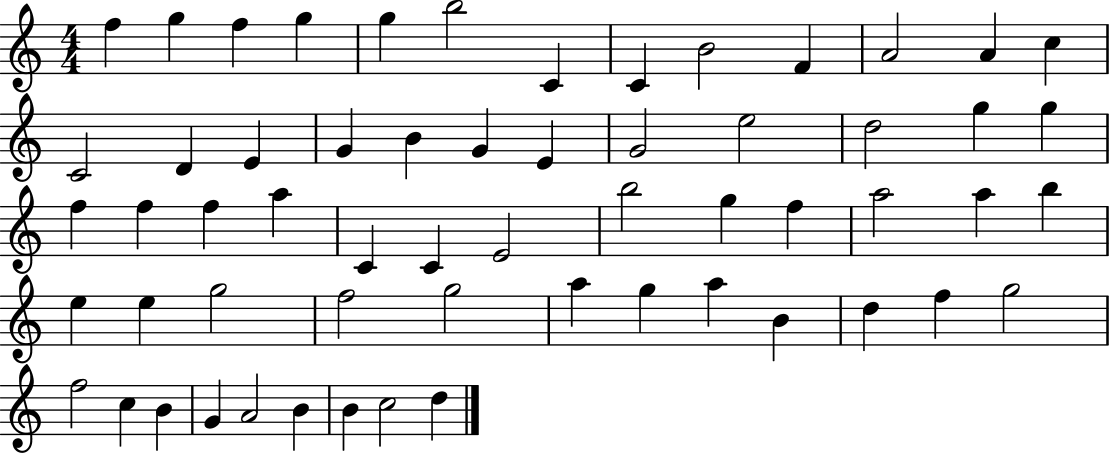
{
  \clef treble
  \numericTimeSignature
  \time 4/4
  \key c \major
  f''4 g''4 f''4 g''4 | g''4 b''2 c'4 | c'4 b'2 f'4 | a'2 a'4 c''4 | \break c'2 d'4 e'4 | g'4 b'4 g'4 e'4 | g'2 e''2 | d''2 g''4 g''4 | \break f''4 f''4 f''4 a''4 | c'4 c'4 e'2 | b''2 g''4 f''4 | a''2 a''4 b''4 | \break e''4 e''4 g''2 | f''2 g''2 | a''4 g''4 a''4 b'4 | d''4 f''4 g''2 | \break f''2 c''4 b'4 | g'4 a'2 b'4 | b'4 c''2 d''4 | \bar "|."
}